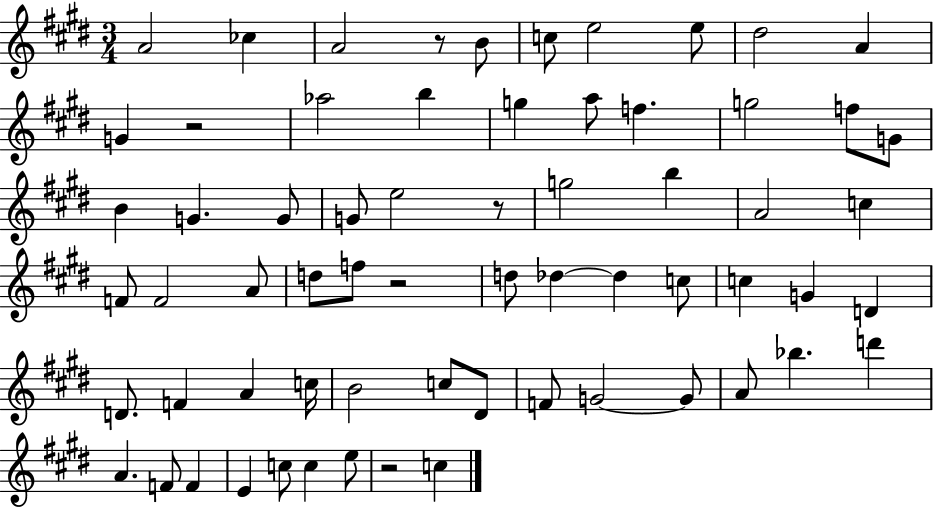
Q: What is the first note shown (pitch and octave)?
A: A4